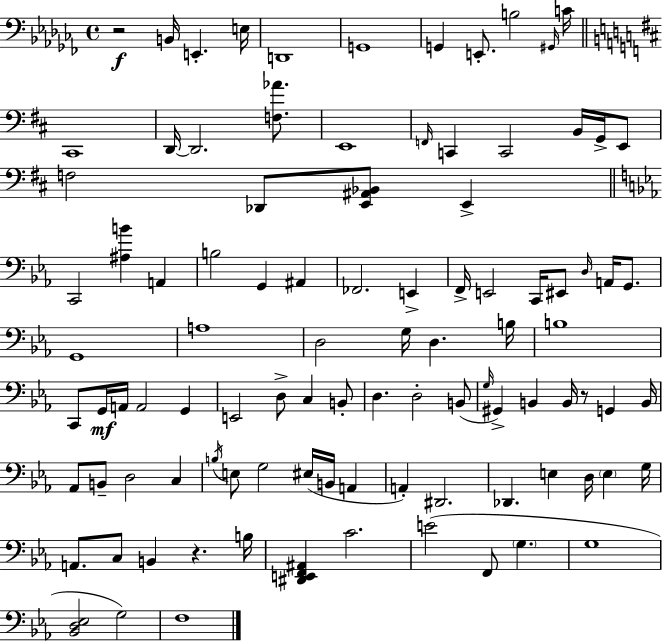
R/h B2/s E2/q. E3/s D2/w G2/w G2/q E2/e. B3/h {G#2/s} C4/s C#2/w D2/s D2/h. [F3,Ab4]/e. E2/w {F2/s} C2/q C2/h B2/s G2/s E2/e F3/h Db2/e [E2,A#2,Bb2]/e E2/q C2/h [A#3,B4]/q A2/q B3/h G2/q A#2/q Fb2/h. E2/q F2/s E2/h C2/s E#2/e {D3/s} A2/s G2/e. G2/w A3/w D3/h G3/s D3/q. B3/s B3/w C2/e G2/s A2/s A2/h G2/q E2/h D3/e C3/q B2/e D3/q. D3/h B2/e {G3/s} G#2/q B2/q B2/s R/e G2/q B2/s Ab2/e B2/e D3/h C3/q {B3/s} E3/e G3/h E#3/s B2/s A2/q A2/q D#2/h. Db2/q. E3/q D3/s E3/q G3/s A2/e. C3/e B2/q R/q. B3/s [D#2,E2,F2,A#2]/q C4/h. E4/h F2/e G3/q. G3/w [Bb2,D3,Eb3]/h G3/h F3/w